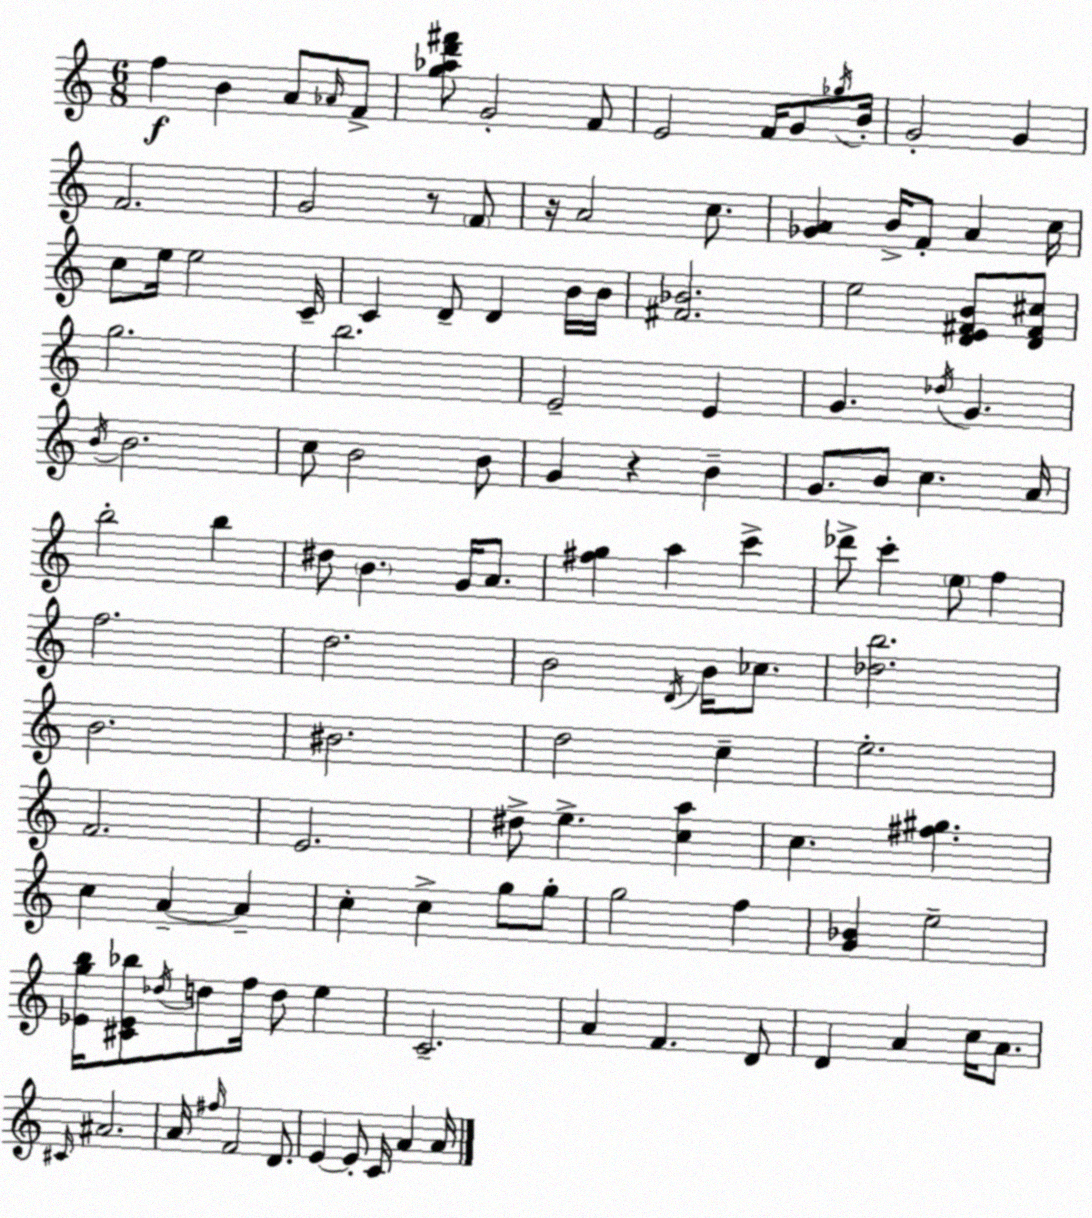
X:1
T:
M:6/8
L:1/8
K:C
!f!f2 B2 A {_A/2} !accent!F | [g_ad'^f'] .G4 =F | E4 F/2 G {/_g/2} .B/2 | .G4 G2 |
F6 | G4 z F | z/2 A4 c3/2 | [_GA]2 !accent!B/2 .F A2 c/2 |
c e/2 e4 !tenuto!C/2 | C2 !tenuto!D D2 B/2 B/2 | [^F_B]6 | e4 [DE^FB] [D^F^c] |
g6 | b6 | !tenuto!E4 E2 | G3 {/_d/2} G3 |
{/B/2} B6 | c B4 B | G2 z2 !tenuto!B2 | G3/2 B c3 A/2 |
.b4 b2 | ^d B3 G/2 A3/2 | [^fg]2 a2 !accent!c'2 | !accent!_d' .c'2 e f2 |
f6 | d6 | B4 {/D/2} B/2 _c3/2 | [_db]6 |
B6 | ^B6 | d4 !tenuto!c2 | .e6 |
F6 | E6 | !accent!^d !accent!e3 [ca]2 | c3 [^f^g]3 |
c2 !tenuto!A2- !tenuto!A2 | .c2 !accent!c2 g .g | g4 f2 | [G_B]2 !tenuto!e4 |
[_Egb]/2 [^C_E_b] {/_d/2} =d f/2 =d =e2 | !tenuto!C6 | A2 F3 D | D2 A2 c/2 A3/2 |
{^C/2} ^A6 | A/2 {^f/2} =F4 D3/2 | E2- .E C/2 A2 A/2 |]